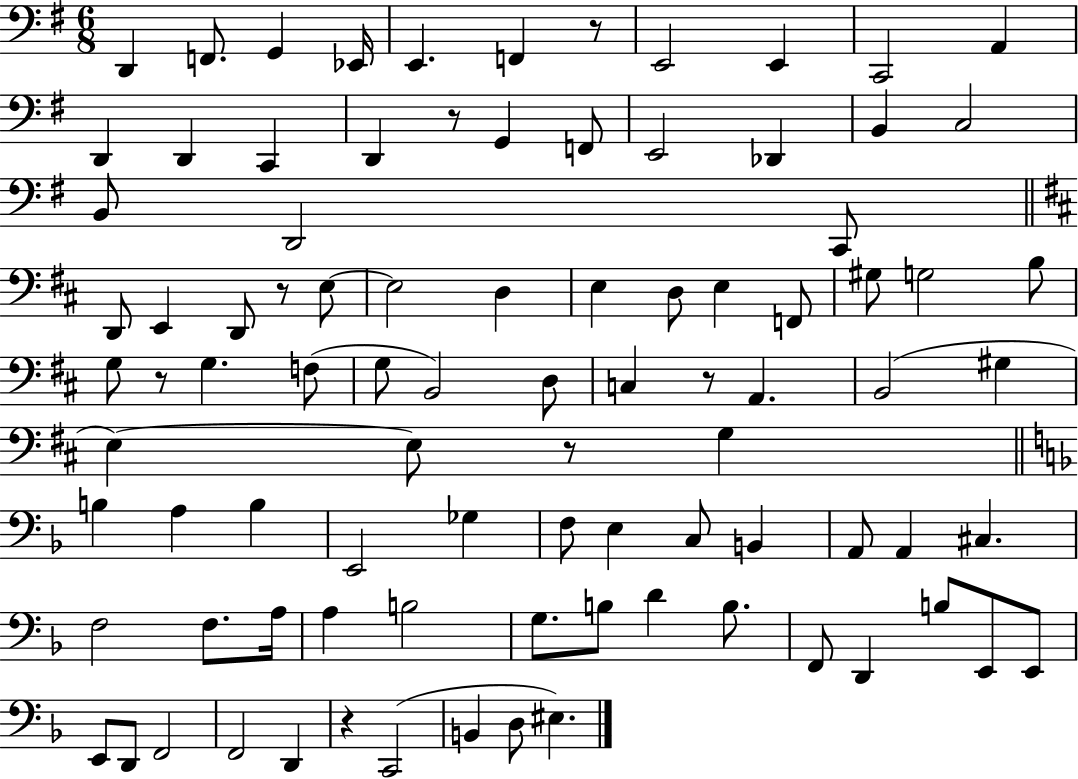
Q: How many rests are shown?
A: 7